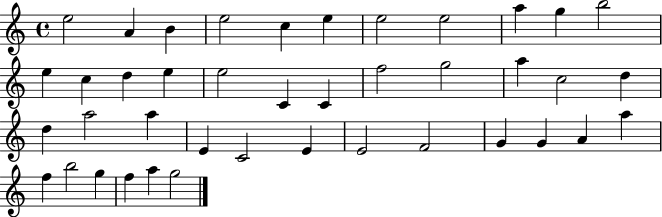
E5/h A4/q B4/q E5/h C5/q E5/q E5/h E5/h A5/q G5/q B5/h E5/q C5/q D5/q E5/q E5/h C4/q C4/q F5/h G5/h A5/q C5/h D5/q D5/q A5/h A5/q E4/q C4/h E4/q E4/h F4/h G4/q G4/q A4/q A5/q F5/q B5/h G5/q F5/q A5/q G5/h